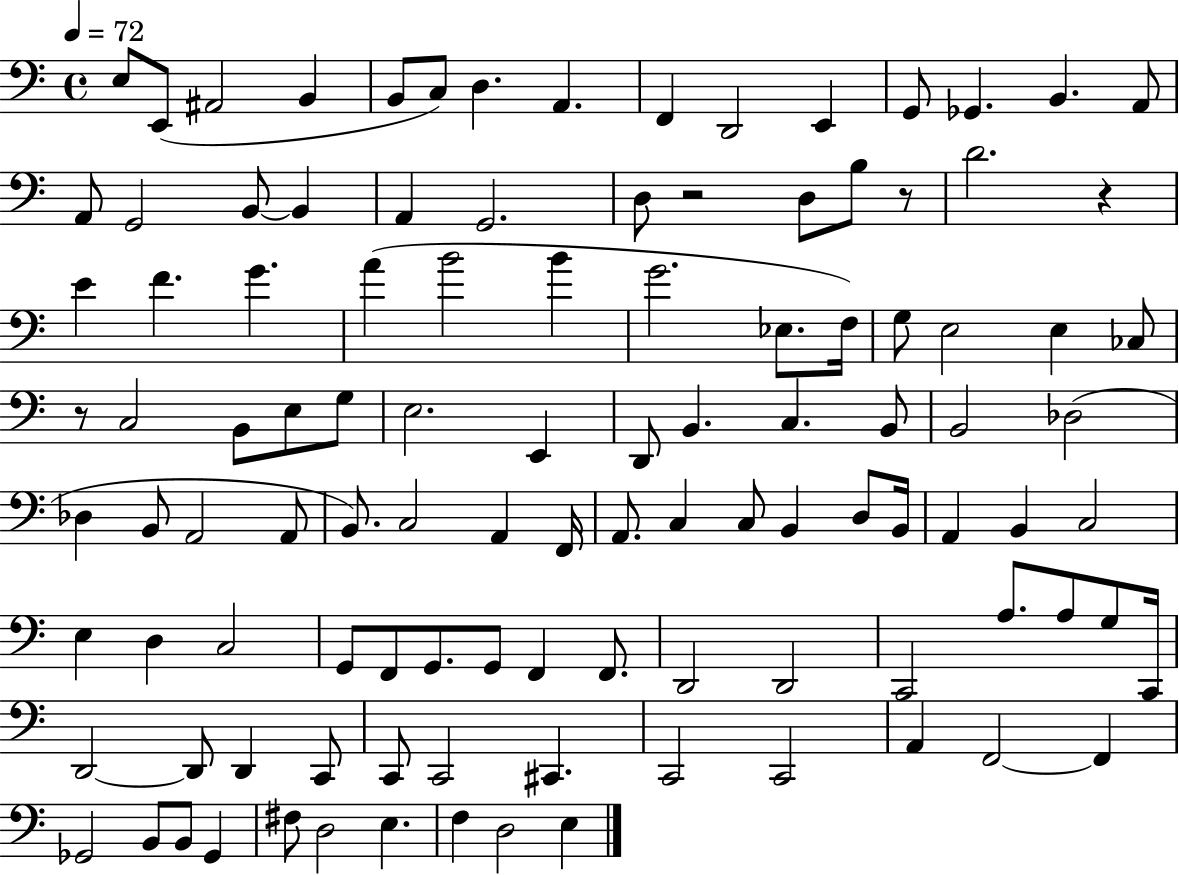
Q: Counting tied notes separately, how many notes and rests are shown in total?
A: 109